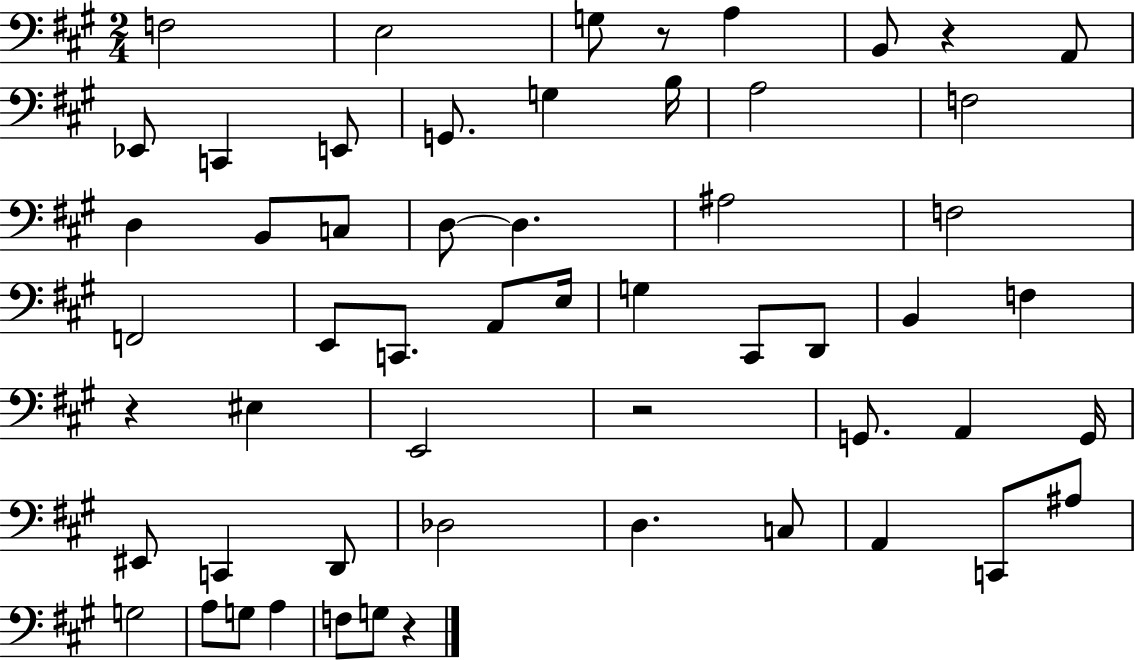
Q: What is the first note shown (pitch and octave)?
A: F3